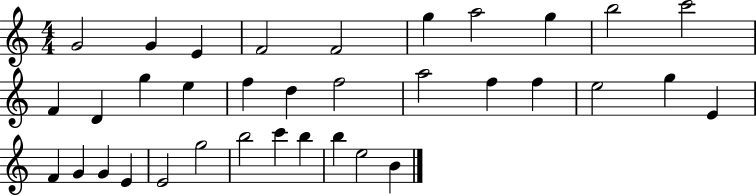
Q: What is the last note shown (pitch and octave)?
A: B4